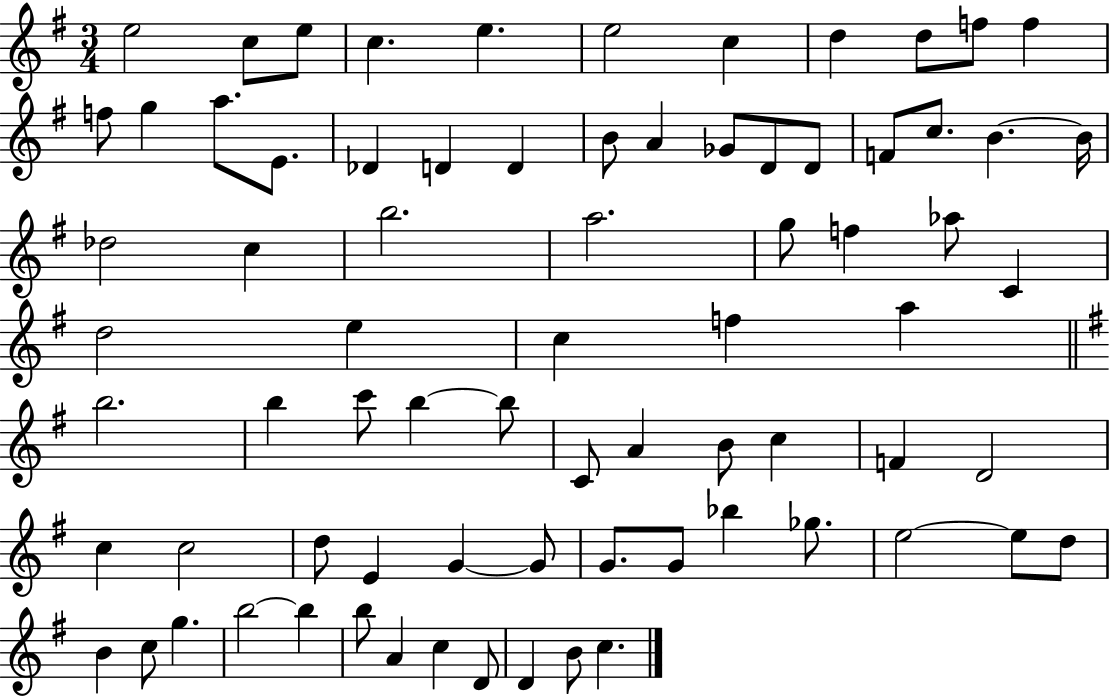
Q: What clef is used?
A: treble